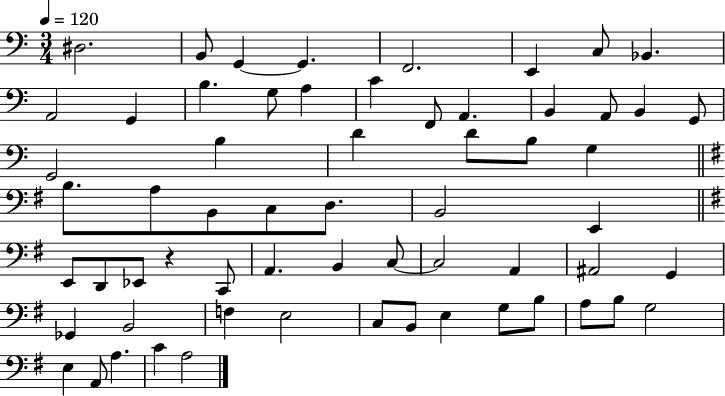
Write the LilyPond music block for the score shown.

{
  \clef bass
  \numericTimeSignature
  \time 3/4
  \key c \major
  \tempo 4 = 120
  dis2. | b,8 g,4~ g,4. | f,2. | e,4 c8 bes,4. | \break a,2 g,4 | b4. g8 a4 | c'4 f,8 a,4. | b,4 a,8 b,4 g,8 | \break g,2 b4 | d'4 d'8 b8 g4 | \bar "||" \break \key e \minor b8. a8 b,8 c8 d8. | b,2 e,4 | \bar "||" \break \key g \major e,8 d,8 ees,8 r4 c,8 | a,4. b,4 c8~ | c2 a,4 | ais,2 g,4 | \break ges,4 b,2 | f4 e2 | c8 b,8 e4 g8 b8 | a8 b8 g2 | \break e4 a,8 a4. | c'4 a2 | \bar "|."
}